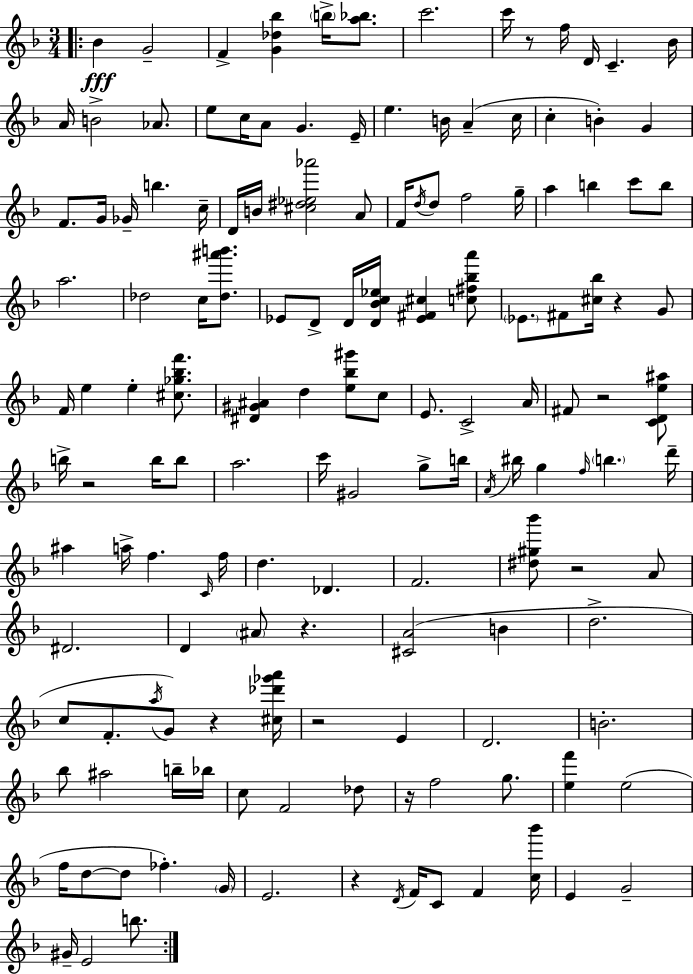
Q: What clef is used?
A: treble